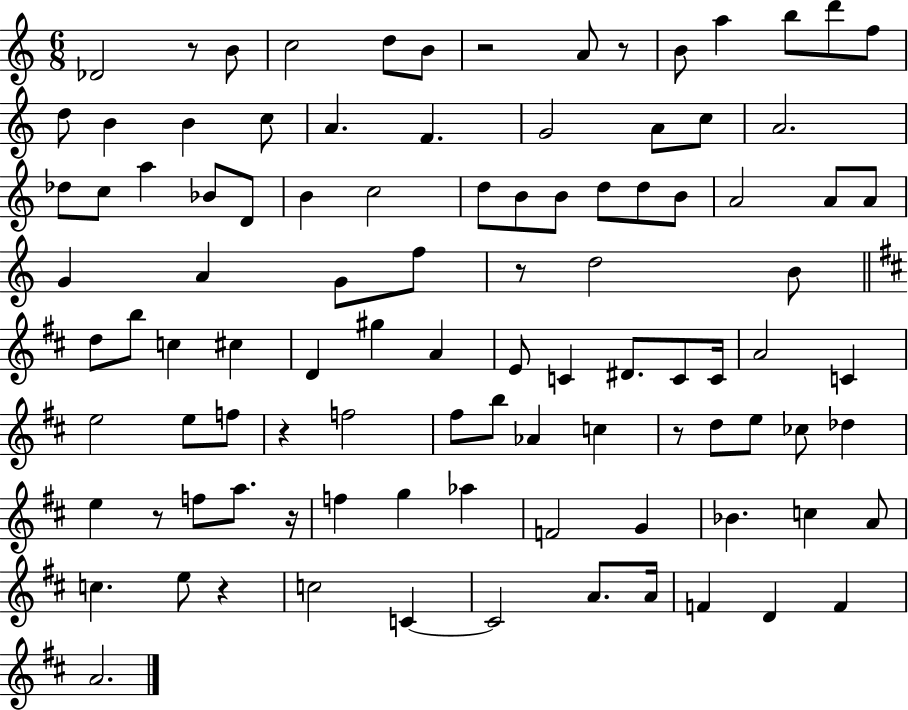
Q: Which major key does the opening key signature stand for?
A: C major